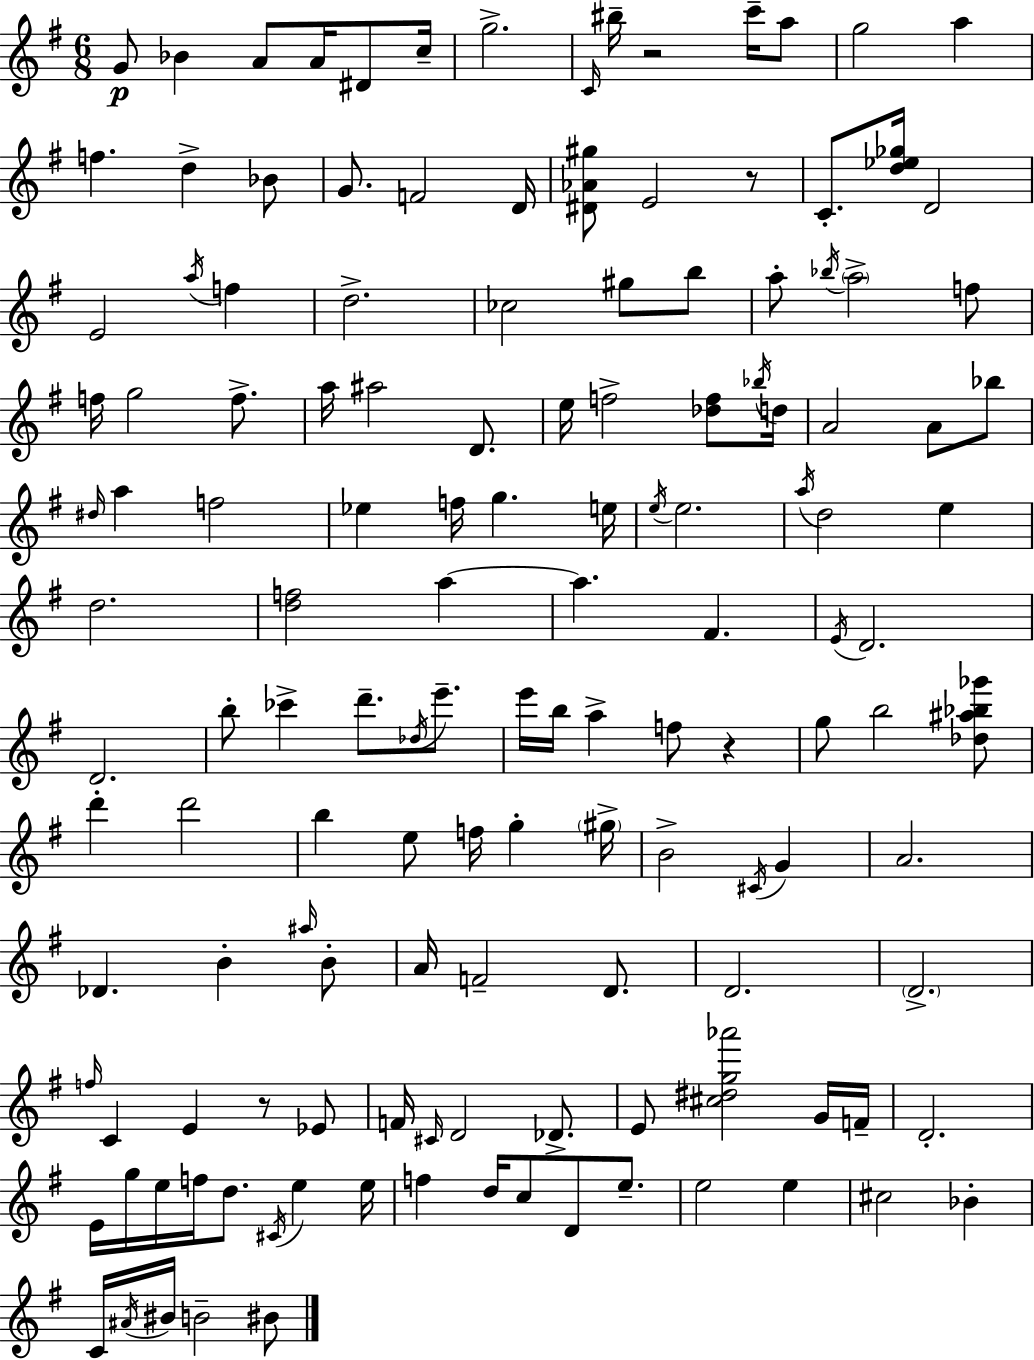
X:1
T:
M:6/8
L:1/8
K:G
!p!G _B2 A A/2 ^D !tenuto!c/2 | !accent!g6 | {C/2} !tenuto!^b/2 z4 !tenuto!c'/2 a | g4 a2 |
=f3 !accent!d2 _B | G3/2 =F4 D/2 | [^D_A^g] E4 z | .C3/2 [d_e_g]/2 D4 |
E4 {/a/2} =f2 | !accent!d6 | _c4 ^g b | .a {/_b/2} !accent!a4 =f |
=f/2 g4 !accent!=f3/2 | a/2 ^a4 D3/2 | e/2 !accent!=f4 [_d=f] {/_b/2} =d/2 | A4 A _b |
{^d/2} a2 =f4 | _e2 =f/2 g3 =e/2 | {/e/2} e6 | {/a/2} d4 e2 |
d6 | [d=f]4 a2- | a3 F3 | {/E/2} D6 |
D6 | .b !accent!_c'2 !tenuto!d'3/2 {/_d/2} !tenuto!e'3/2 | e'/2 b/2 !accent!a2 =f z2 | g b4 [_d^a_b_g'] |
.d'2 d'4 | b2 e =f/2 .g2 !accent!^g/2 | !accent!B4 {/^C/2} G2 | A6 |
_D3 .B2 {^a/2} .B | A/2 !tenuto!=F4 D3/2 | D6 | !accent!D6 |
{=f/2} C2 E2 z _E | =F/2 {^C/2} D4 !accent!_D3/2 | E [^c^dg_a']4 G/2 !tenuto!=F/2 | .D6 |
E/2 g/2 e/2 =f/2 d3/2 {/^C/2} e2 e/2 | =f2 d/2 c D !tenuto!e3/2 | e4 e2 | ^c4 ._B2 |
C/2 {/^A/2} ^B/2 !tenuto!=B4 ^B |]